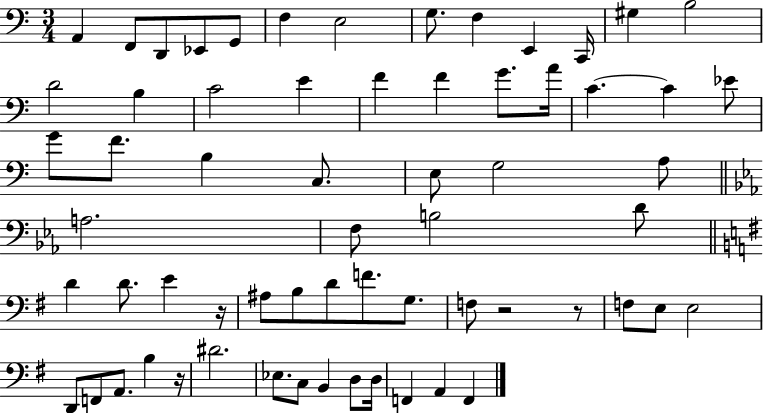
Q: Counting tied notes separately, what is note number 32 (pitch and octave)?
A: A3